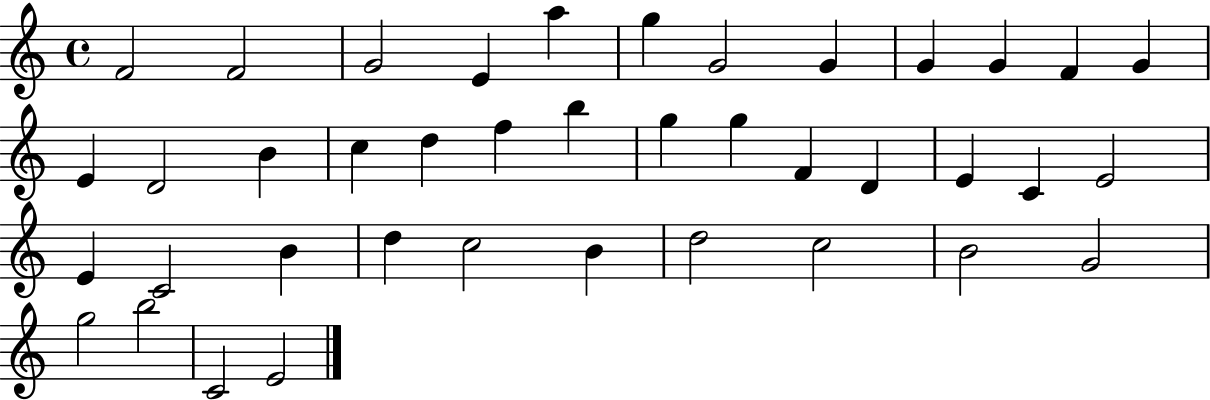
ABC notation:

X:1
T:
M:C
L:1/8
K:C
F4 F4 | G4 E2 a2 | g2 G4 G2 | G2 G2 F2 G2 |
E2 D4 B2 | c2 d2 f2 b2 | g2 g2 F2 D2 | E2 C2 E4 |
E2 C4 B2 | d2 c4 B2 | d4 c4 | B4 G4 |
g4 b4 | C4 E4 |]